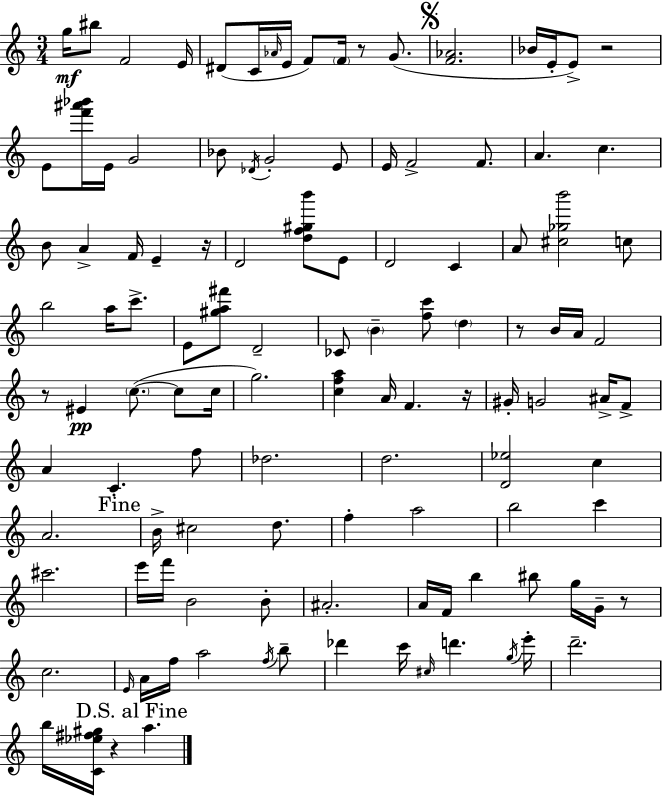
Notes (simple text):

G5/s B#5/e F4/h E4/s D#4/e C4/s {Ab4/s} E4/s F4/e F4/s R/e G4/e. [F4,Ab4]/h. Bb4/s E4/s E4/e R/h E4/e [F6,A#6,Bb6]/s E4/s G4/h Bb4/e {Db4/s} G4/h E4/e E4/s F4/h F4/e. A4/q. C5/q. B4/e A4/q F4/s E4/q R/s D4/h [D5,F5,G#5,B6]/e E4/e D4/h C4/q A4/e [C#5,Gb5,B6]/h C5/e B5/h A5/s C6/e. E4/e [G#5,A5,F#6]/e D4/h Cb4/e B4/q [F5,C6]/e D5/q R/e B4/s A4/s F4/h R/e E#4/q C5/e. C5/e C5/s G5/h. [C5,F5,A5]/q A4/s F4/q. R/s G#4/s G4/h A#4/s F4/e A4/q C4/q. F5/e Db5/h. D5/h. [D4,Eb5]/h C5/q A4/h. B4/s C#5/h D5/e. F5/q A5/h B5/h C6/q C#6/h. E6/s F6/s B4/h B4/e A#4/h. A4/s F4/s B5/q B#5/e G5/s G4/s R/e C5/h. {E4/s} A4/s F5/s A5/h {F5/s} B5/e Db6/q C6/s {C#5/s} D6/q. {G5/s} E6/s D6/h. B5/s [C4,Eb5,F#5,G#5]/s R/q A5/q.